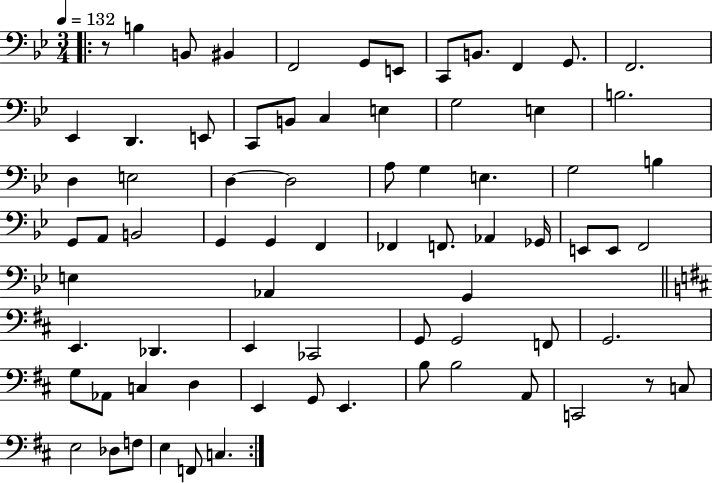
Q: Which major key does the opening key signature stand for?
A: Bb major